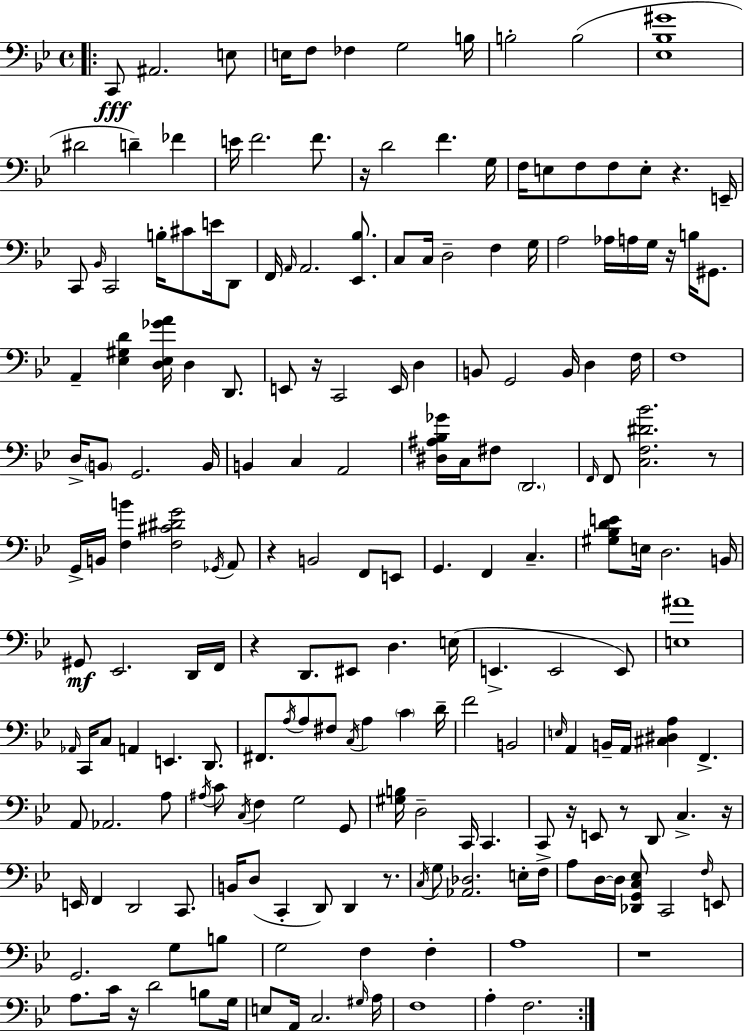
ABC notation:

X:1
T:
M:C
L:1/8
K:Gm clef=bass
|: !fff!C,, ^A,,6 =E, | =E,/2 F, _F,2 G,4 =B,/2 | .=B,4 (=B,4 | [E,B,^G]8 |
^D4 !tenuto!=D2) _F2 | =E/2 F6 F3/2 | z/2 D4 F3 G,/2 | F,/2 =E, F, F, .=E, z3 !tenuto!=E,,/2 |
C,, {B,,/2} C,,4 .=B,/2 ^C =E/2 D,, | F,,/2 {A,,/2} A,,6 [E,,B,]3/2 | C, C,/2 !tenuto!D,4 F,2 G,/2 | A,4 _A,/2 =A,/2 G,/2 z/2 =B,/2 ^G,,3/2 |
!tenuto!A,,2 [E,^G,D]2 [D,E,_GA]/2 D,2 D,,3/2 | =E,, z/2 C,,4 =E,,/2 D,2 | =B,, G,,4 =B,,/2 D,2 F,/2 | F,8 |
!accent!D,/2 =B,, G,,6 =B,,/2 | =B,,2 C,2 A,,4 | [^D,^A,B,_G]/2 C,/2 ^F, =D,,6 | {F,,/2} F,, [C,F,^DB]6 z |
!accent!G,,/2 =B,,/2 [F,=B]2 [F,^C^DG]4 {/_G,,/2} A,, | z2 =B,,4 F,, =E,, | G,,3 F,,2 !tenuto!C,3 | [^G,B,D=E] =E,/2 D,6 =B,,/2 |
!mf!^G,, E,,6 D,,/2 F,,/2 | z2 D,,3/2 ^E,, D,3 (=E,/2 | !accent!=E,,3 =E,,4 =E,,) | [=E,^A]8 |
{_A,,/2} C,,/2 C, =A,,2 =E,,3 D,,3/2 | ^F,,3/2 {/A,/2} A, ^F, {/C,/2} A,2 C2 !tenuto!D/2 | F4 =B,,4 | {=E,/2} A,,2 !tenuto!=B,,/2 A,,/2 [^C,^D,A,]2 !accent!F,,3 |
A,, _A,,6 =A, | {/^A,/2} C {/C,/2} F,2 G,4 G,, | [^G,=B,]/2 !tenuto!D,4 C,,/2 C,,3 | C,, z/2 =E,, z D,, !accent!C,3 z/2 |
=E,,/2 F,,2 D,,4 C,,3/2 | =B,,/2 (D, .C,,2 D,,) D,,2 z3/2 | {/C,/2} G, [_A,,_D,]6 .=E,/2 !accent!F,/2 | A, D,/2- D,/2 [_D,,G,,C,E,] C,,4 {F,/2} =E,, |
G,,6 G, =B, | G,4 F,2 .F,2 | A,8 | z8 |
A,3/2 C/2 z/2 D4 =B, G,/2 | =E, A,,/2 C,6 {^G,/2} A,/2 | F,8 | .A,2 F,6 :|